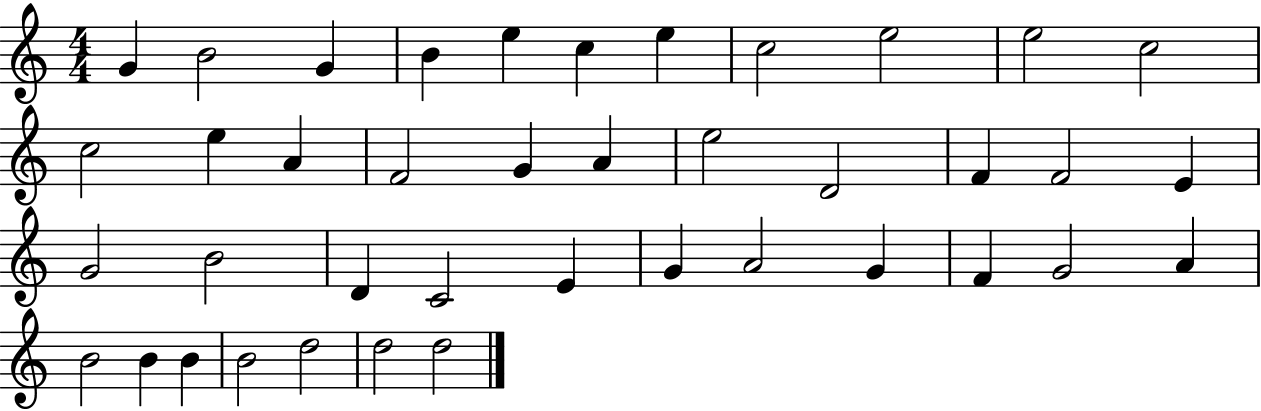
{
  \clef treble
  \numericTimeSignature
  \time 4/4
  \key c \major
  g'4 b'2 g'4 | b'4 e''4 c''4 e''4 | c''2 e''2 | e''2 c''2 | \break c''2 e''4 a'4 | f'2 g'4 a'4 | e''2 d'2 | f'4 f'2 e'4 | \break g'2 b'2 | d'4 c'2 e'4 | g'4 a'2 g'4 | f'4 g'2 a'4 | \break b'2 b'4 b'4 | b'2 d''2 | d''2 d''2 | \bar "|."
}